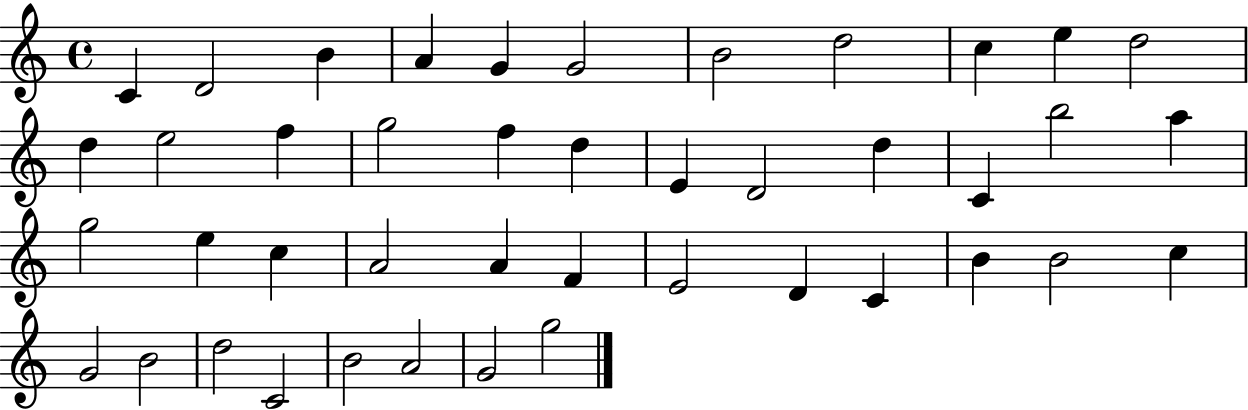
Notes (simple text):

C4/q D4/h B4/q A4/q G4/q G4/h B4/h D5/h C5/q E5/q D5/h D5/q E5/h F5/q G5/h F5/q D5/q E4/q D4/h D5/q C4/q B5/h A5/q G5/h E5/q C5/q A4/h A4/q F4/q E4/h D4/q C4/q B4/q B4/h C5/q G4/h B4/h D5/h C4/h B4/h A4/h G4/h G5/h